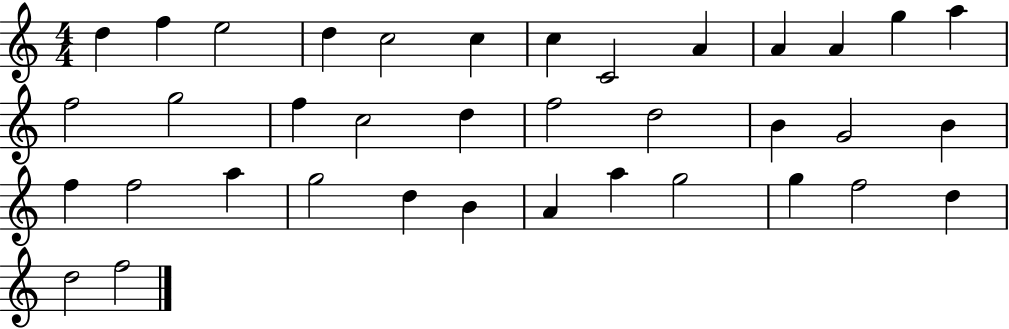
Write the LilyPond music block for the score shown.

{
  \clef treble
  \numericTimeSignature
  \time 4/4
  \key c \major
  d''4 f''4 e''2 | d''4 c''2 c''4 | c''4 c'2 a'4 | a'4 a'4 g''4 a''4 | \break f''2 g''2 | f''4 c''2 d''4 | f''2 d''2 | b'4 g'2 b'4 | \break f''4 f''2 a''4 | g''2 d''4 b'4 | a'4 a''4 g''2 | g''4 f''2 d''4 | \break d''2 f''2 | \bar "|."
}